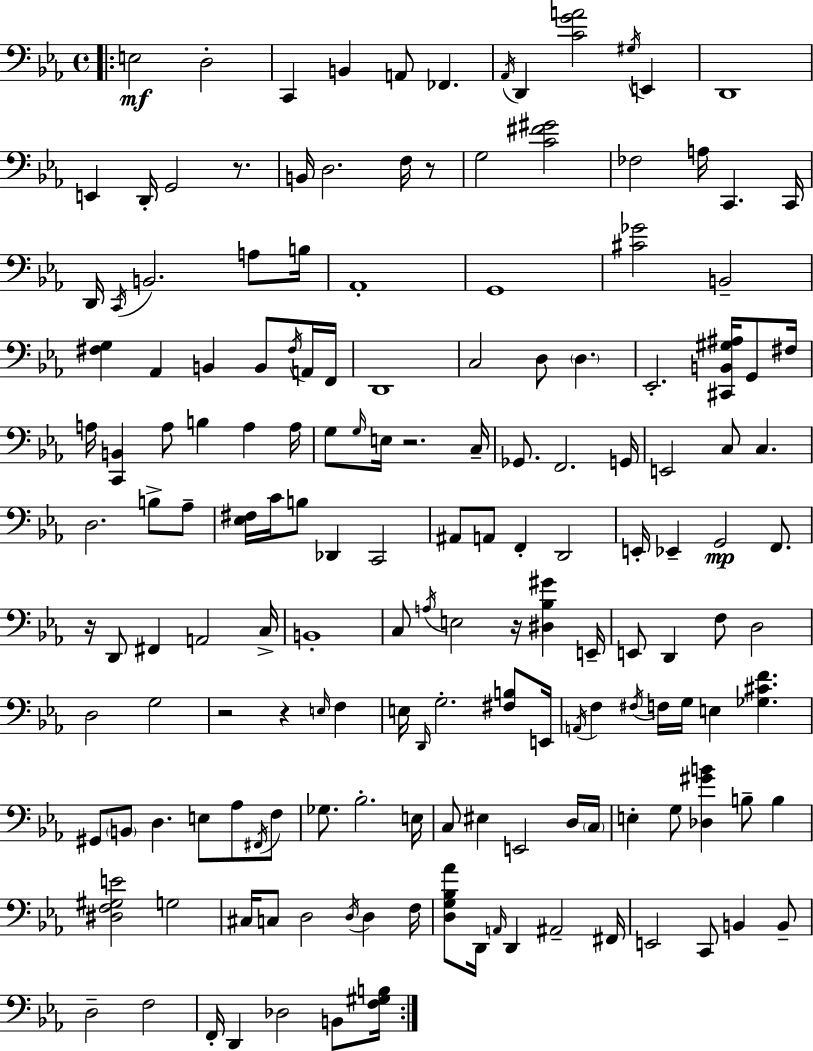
{
  \clef bass
  \time 4/4
  \defaultTimeSignature
  \key ees \major
  \repeat volta 2 { \bar ".|:" e2\mf d2-. | c,4 b,4 a,8 fes,4. | \acciaccatura { aes,16 } d,4 <c' g' a'>2 \acciaccatura { gis16 } e,4 | d,1 | \break e,4 d,16-. g,2 r8. | b,16 d2. f16 r8 | g2 <c' fis' gis'>2 | fes2 a16 c,4. c,16 | \break d,16 \acciaccatura { c,16 } b,2. a8 b16 | aes,1-. | g,1 | <cis' ges'>2 b,2-- | \break <fis g>4 aes,4 b,4 b,8 \acciaccatura { fis16 } a,16 f,16 | d,1 | c2 d8 \parenthesize d4. | ees,2.-. <cis, b, gis ais>16 g,8 fis16 | \break a16 <c, b,>4 a8 b4 a4 a16 | g8 \grace { g16 } e16 r2. c16-- | ges,8. f,2. g,16 | e,2 c8 c4. | \break d2. b8-> aes8-- | <ees fis>16 c'16 b8 des,4 c,2 | ais,8 a,8 f,4-. d,2 | e,16-. ees,4-- g,2\mp f,8. | \break r16 d,8 fis,4 a,2 c16-> | b,1-. | c8 \acciaccatura { a16 } e2 r16 <dis bes gis'>4 e,16-- | e,8 d,4 f8 d2 | \break d2 g2 | r2 r4 \grace { e16 } f4 | e16 \grace { d,16 } g2.-. <fis b>8 e,16 | \acciaccatura { a,16 } f4 \acciaccatura { fis16 } f16 g16 e4 <ges cis' f'>4. | \break gis,8 \parenthesize b,8 d4. e8 aes8 \acciaccatura { fis,16 } f8 | ges8. bes2.-. e16 | c8 eis4 e,2 d16 \parenthesize c16 | e4-. g8 <des gis' b'>4 b8-- b4 | \break <dis f gis e'>2 g2 | cis16 c8 d2 \acciaccatura { d16 } d4 f16 | <d g bes aes'>8 d,16 \grace { a,16 } d,4 ais,2-- fis,16 | e,2 c,8 b,4 b,8-- | \break d2-- f2 | f,16-. d,4 des2 b,8 <f gis b>16 | }
}